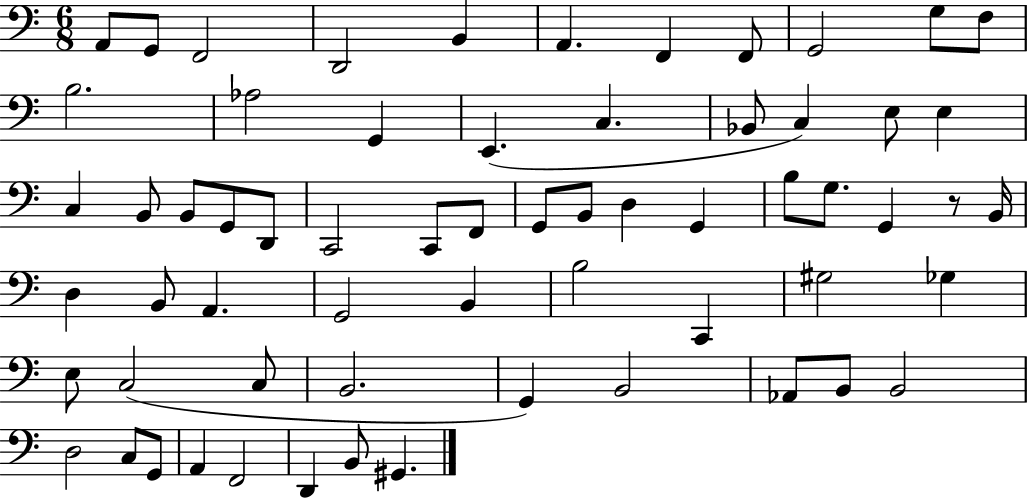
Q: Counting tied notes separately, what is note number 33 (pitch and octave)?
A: B3